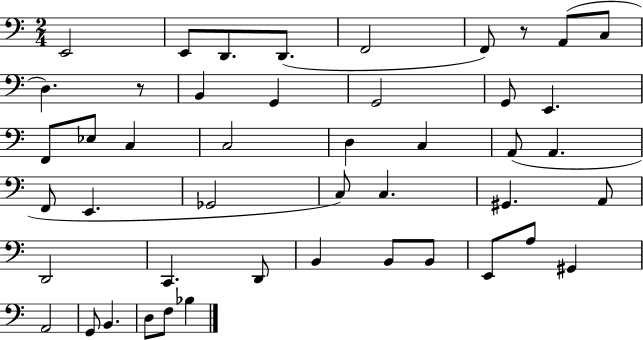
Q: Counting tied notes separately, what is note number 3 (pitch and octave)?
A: D2